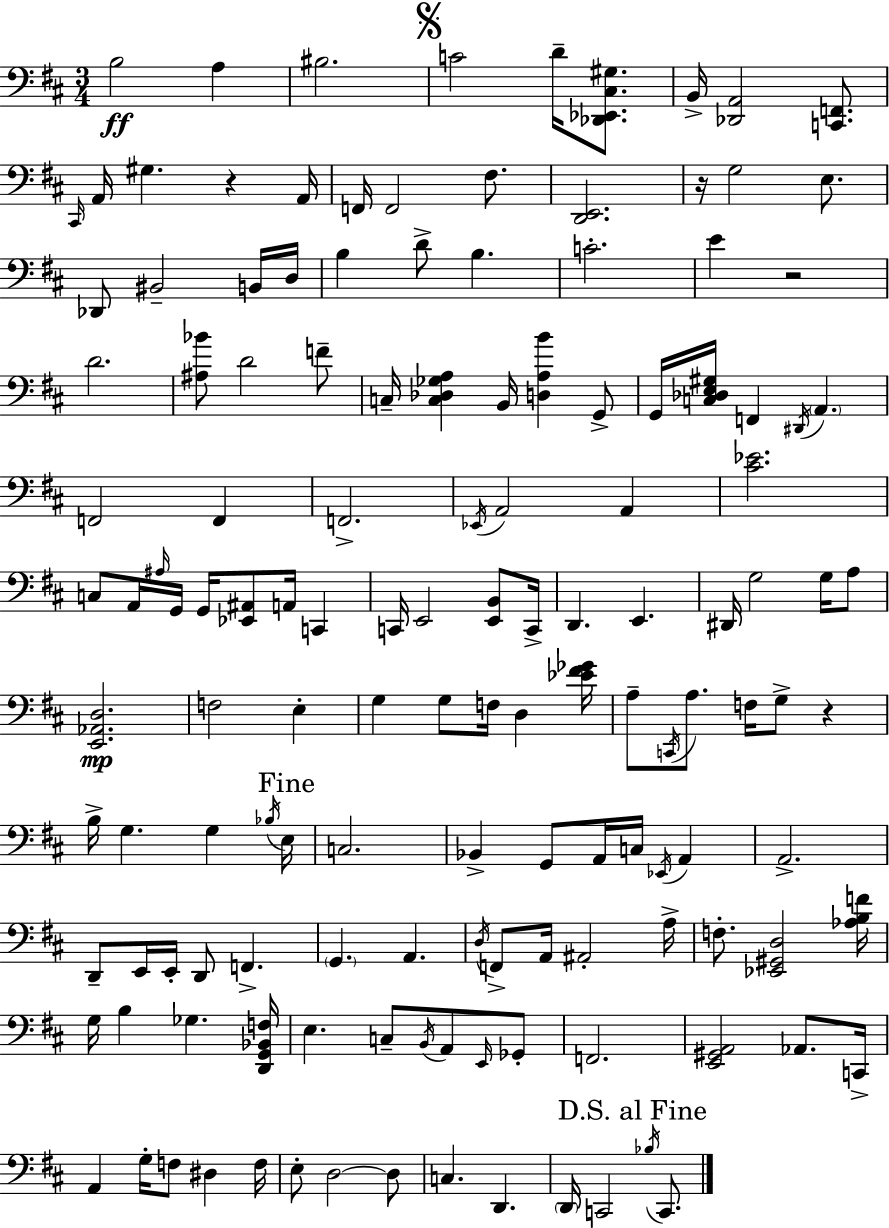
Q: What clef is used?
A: bass